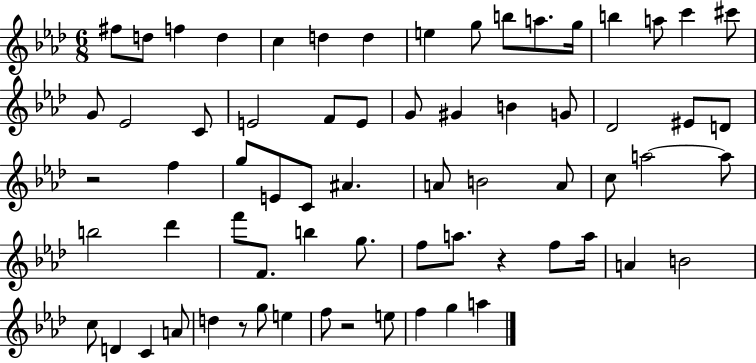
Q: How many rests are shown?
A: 4